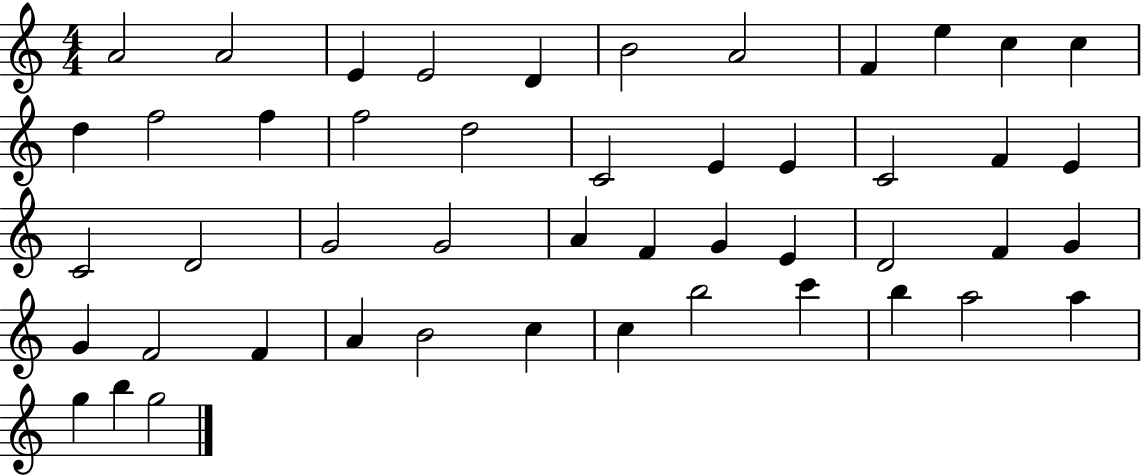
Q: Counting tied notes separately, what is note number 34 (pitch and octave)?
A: G4